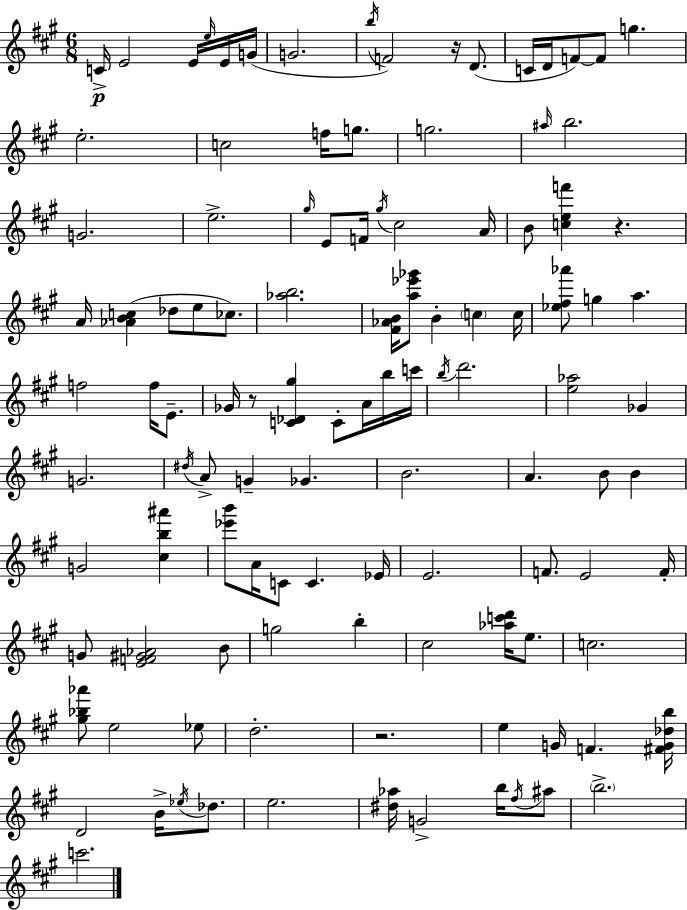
C4/s E4/h E4/s {E5/s} E4/s G4/s G4/h. {B5/s} F4/h R/s D4/e. C4/s D4/s F4/e F4/e G5/q. E5/h. C5/h F5/s G5/e. G5/h. {A#5/s} B5/h. G4/h. E5/h. {G#5/s} E4/e F4/s {G#5/s} C#5/h A4/s B4/e [C5,E5,F6]/q R/q. A4/s [Ab4,B4,C5]/q Db5/e E5/e Cb5/e. [Ab5,B5]/h. [F#4,Ab4,B4]/s [A5,Eb6,Gb6]/e B4/q C5/q C5/s [Eb5,F#5,Ab6]/e G5/q A5/q. F5/h F5/s E4/e. Gb4/s R/e [C4,Db4,G#5]/q C4/e A4/s B5/s C6/s {B5/s} D6/h. [E5,Ab5]/h Gb4/q G4/h. {D#5/s} A4/e G4/q Gb4/q. B4/h. A4/q. B4/e B4/q G4/h [C#5,B5,A#6]/q [Eb6,B6]/e A4/s C4/e C4/q. Eb4/s E4/h. F4/e. E4/h F4/s G4/e [E4,F4,G#4,Ab4]/h B4/e G5/h B5/q C#5/h [Ab5,C6,D6]/s E5/e. C5/h. [G#5,Bb5,Ab6]/e E5/h Eb5/e D5/h. R/h. E5/q G4/s F4/q. [F#4,G4,Db5,B5]/s D4/h B4/s {Eb5/s} Db5/e. E5/h. [D#5,Ab5]/s G4/h B5/s {F#5/s} A#5/e B5/h. C6/h.